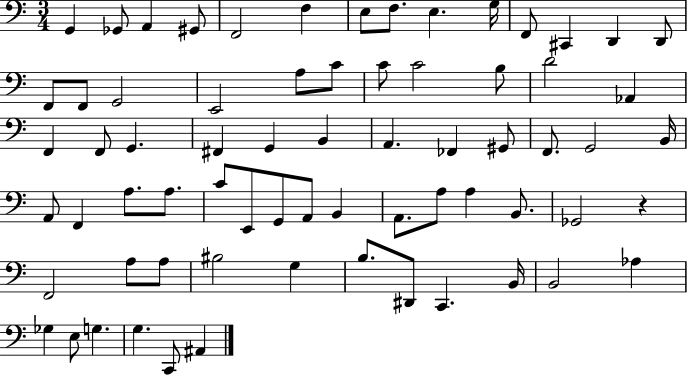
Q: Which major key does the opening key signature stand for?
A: C major